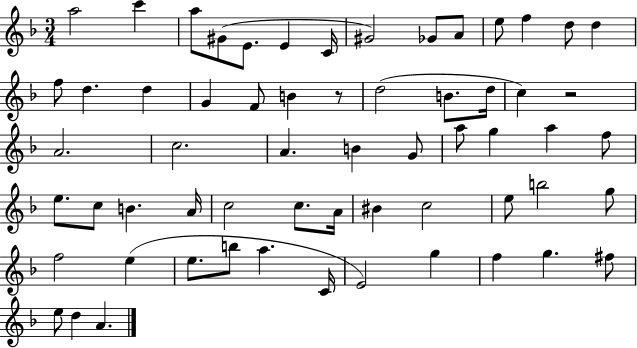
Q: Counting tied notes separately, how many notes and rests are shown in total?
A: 61